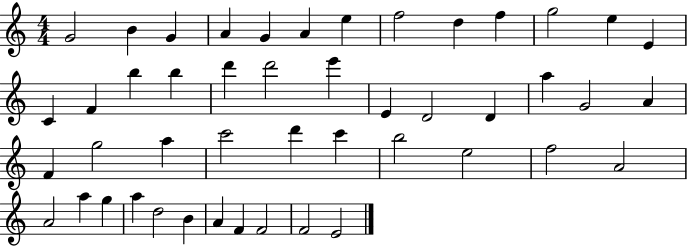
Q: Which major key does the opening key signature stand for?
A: C major